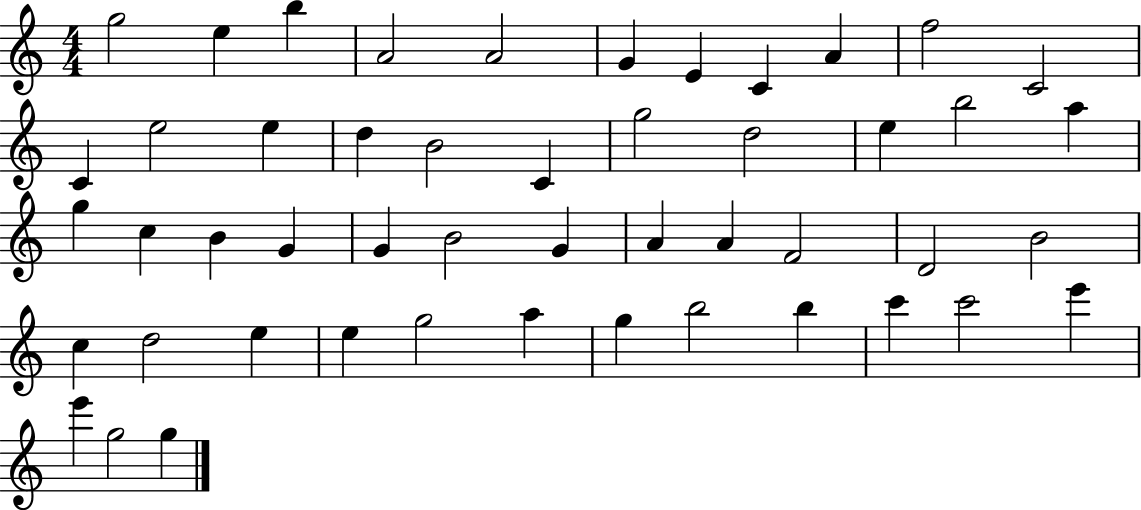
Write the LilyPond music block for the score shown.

{
  \clef treble
  \numericTimeSignature
  \time 4/4
  \key c \major
  g''2 e''4 b''4 | a'2 a'2 | g'4 e'4 c'4 a'4 | f''2 c'2 | \break c'4 e''2 e''4 | d''4 b'2 c'4 | g''2 d''2 | e''4 b''2 a''4 | \break g''4 c''4 b'4 g'4 | g'4 b'2 g'4 | a'4 a'4 f'2 | d'2 b'2 | \break c''4 d''2 e''4 | e''4 g''2 a''4 | g''4 b''2 b''4 | c'''4 c'''2 e'''4 | \break e'''4 g''2 g''4 | \bar "|."
}